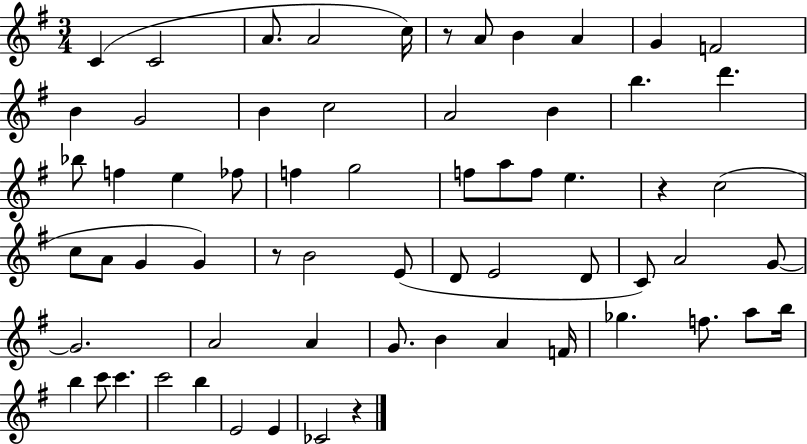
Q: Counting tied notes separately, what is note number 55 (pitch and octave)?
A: C6